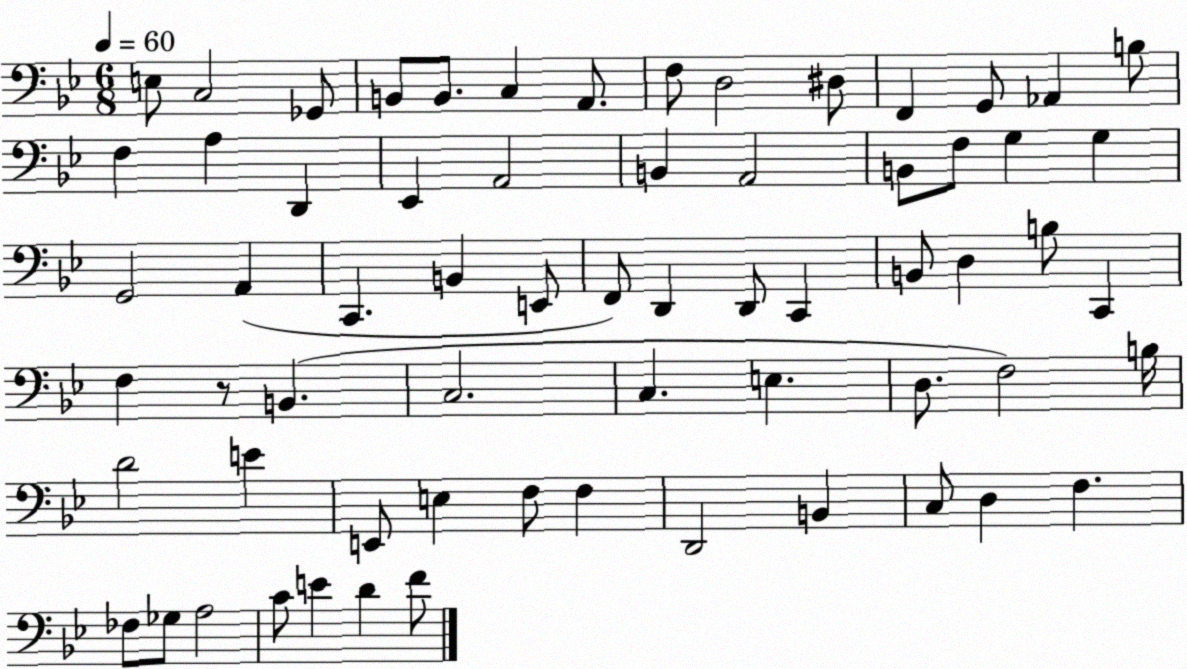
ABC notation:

X:1
T:
M:6/8
L:1/8
Q:1/4=60
K:Bb clef=bass
=E, C,4 _G,, | =B,, =B,,3/2 C,2 A,,3/2 | F, D,4 ^D, | F,,2 G,, _A,,2 =B, |
F,2 A,2 D,,2 | E,,2 A,,4 | =B,,2 A,,4 | =B,, F, G,2 G,2 |
G,,4 (A,,2 | C,,3 =B,,2 =E,, | F,,) D,,2 D,, C,,2 | =B,, D,2 =B, C,,2 |
F,2 z (=B,,3 | C,6 | C,3 =E,3 | D,3/2 F,4) =B,/2 |
D4 =E2 | =E,, =E,2 F, F,2 | D,,4 =B,,2 | C, D,2 F,3 |
_F, _G, A,4 | C =E2 D2 F |]